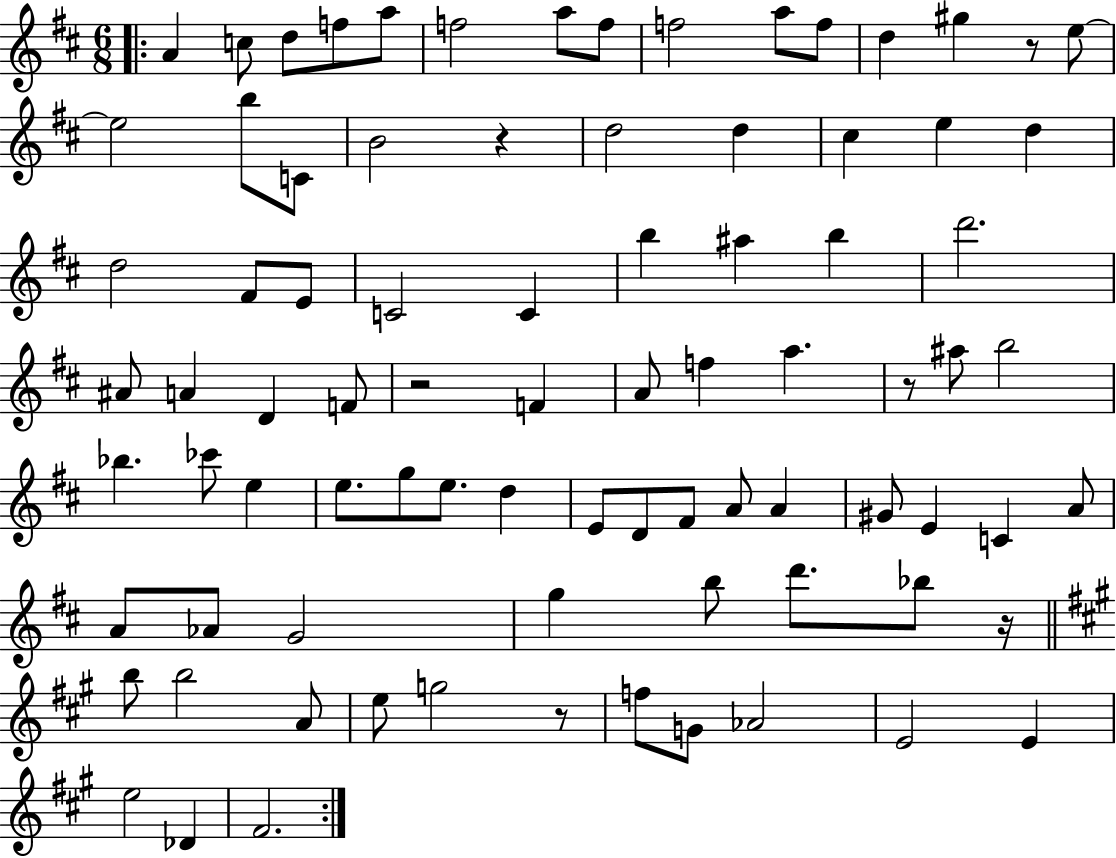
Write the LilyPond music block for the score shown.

{
  \clef treble
  \numericTimeSignature
  \time 6/8
  \key d \major
  \repeat volta 2 { \bar ".|:" a'4 c''8 d''8 f''8 a''8 | f''2 a''8 f''8 | f''2 a''8 f''8 | d''4 gis''4 r8 e''8~ | \break e''2 b''8 c'8 | b'2 r4 | d''2 d''4 | cis''4 e''4 d''4 | \break d''2 fis'8 e'8 | c'2 c'4 | b''4 ais''4 b''4 | d'''2. | \break ais'8 a'4 d'4 f'8 | r2 f'4 | a'8 f''4 a''4. | r8 ais''8 b''2 | \break bes''4. ces'''8 e''4 | e''8. g''8 e''8. d''4 | e'8 d'8 fis'8 a'8 a'4 | gis'8 e'4 c'4 a'8 | \break a'8 aes'8 g'2 | g''4 b''8 d'''8. bes''8 r16 | \bar "||" \break \key a \major b''8 b''2 a'8 | e''8 g''2 r8 | f''8 g'8 aes'2 | e'2 e'4 | \break e''2 des'4 | fis'2. | }
}